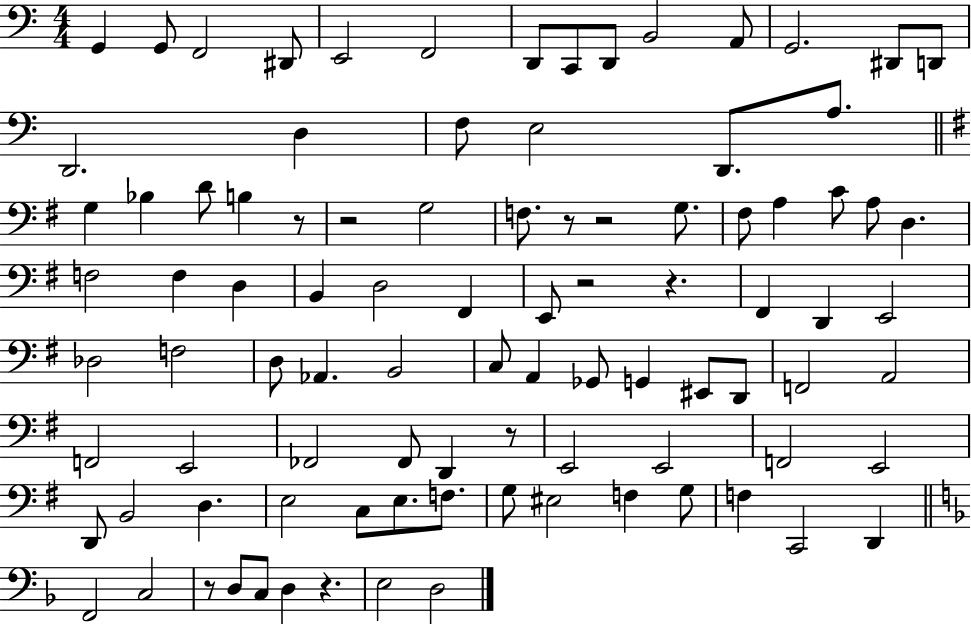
X:1
T:
M:4/4
L:1/8
K:C clef=bass
G,,2 G,, F,,4 ^D,, | E,,4 F,,4 | D,, C,, D,, B,,4 A,, | G,,6 ^D,, =D,, |
D,,6 D,2 | F, E,4 D,,3/2 A,3/2 ||
K:G clef=bass
G,2 _B,2 D =B,2 z | z4 G,4 | =F,3/2 z z4 G,3/2 | F, A,2 C A, D,3 |
=F,4 =F,2 D,2 | B,,2 D,4 F,,2 | E,, z4 z3 | F,,2 D,,2 E,,4 |
_D,4 =F,4 | D, _A,,3 B,,4 | C, A,,2 _G,, =G,,2 ^E,, D,, | =F,,4 A,,4 |
=F,,4 E,,4 | _F,,4 _F,, D,,2 z | E,,4 E,,4 | =F,,4 E,,4 |
D,, B,,4 D,3 | E,4 C, E,3/2 =F,3/2 | G, ^E,4 =F,2 G, | =F,2 C,,4 D,,2 ||
K:Dm clef=bass
F,,4 C,4 | z D, C, D,2 z3 | E,4 D,4 |]